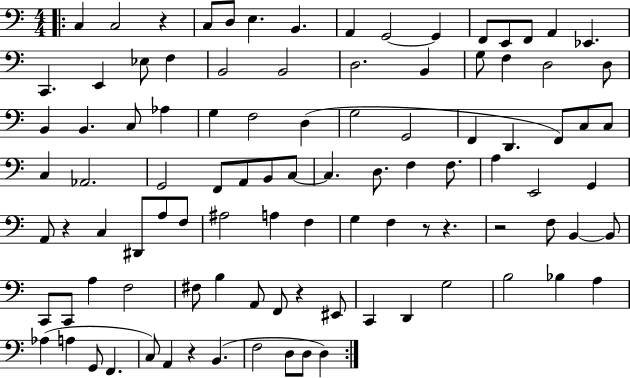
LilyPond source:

{
  \clef bass
  \numericTimeSignature
  \time 4/4
  \key c \major
  \repeat volta 2 { \bar ".|:" c4 c2 r4 | c8 d8 e4. b,4. | a,4 g,2~ g,4 | f,8 e,8 f,8 a,4 ees,4. | \break c,4. e,4 ees8 f4 | b,2 b,2 | d2. b,4 | g8 f4 d2 d8 | \break b,4 b,4. c8 aes4 | g4 f2 d4( | g2 g,2 | f,4 d,4. f,8) c8 c8 | \break c4 aes,2. | g,2 f,8 a,8 b,8 c8~ | c4. d8. f4 f8. | a4 e,2 g,4 | \break a,8 r4 c4 dis,8 a8 f8 | ais2 a4 f4 | g4 f4 r8 r4. | r2 f8 b,4~ b,8 | \break c,8 c,8 a4 f2 | fis8 b4 a,8 f,8 r4 eis,8 | c,4 d,4 g2 | b2 bes4 a4 | \break aes4( a4 g,8 f,4. | c8) a,4 r4 b,4.( | f2 d8 d8 d4) | }
}